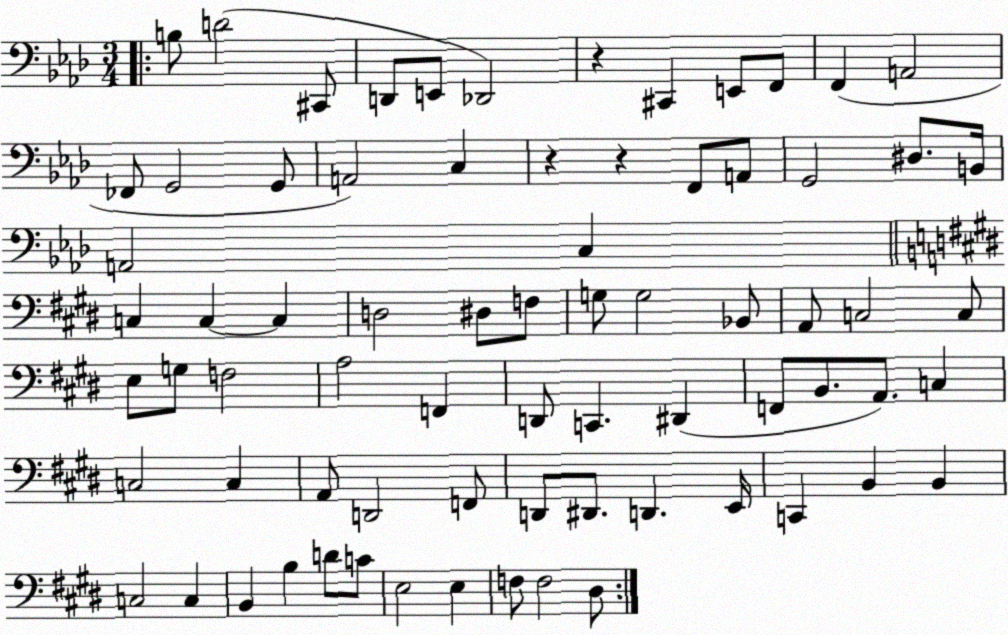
X:1
T:
M:3/4
L:1/8
K:Ab clef=bass
|: =B, (=D4 ^C,, | =D,, =E,, _D,,4) | z2 ^C,,2 =E,, F,, | (F,,2 =A,,4 |
_F,, G,,4 G,, | =A,,4) C,2 | z2 z2 F,, =A,, | G,,4 ^D,3/2 =B,,/2 |
=A,,4 C,2 ||
K:E clef=bass
=C,2 =C,2- =C,2 | =D,4 ^D, =F, | =G, =G,4 _B,, | A,, =C,4 =C, |
E, =G, =F,4 | A,4 =F,,2 | =D,, =C,,3 (^D,,2 | =F,, B,,3/2 A,,3/2) =C,2 |
=C,4 =C,2 | A,, =D,,4 =F,, | =D,, ^D,,3/2 =D,,3 E,,/2 | =C,,2 B,,2 B,,2 |
=C,4 =C,2 | B,,2 B,2 =D =C | E,4 E,2 | =F, =F,4 D, :|